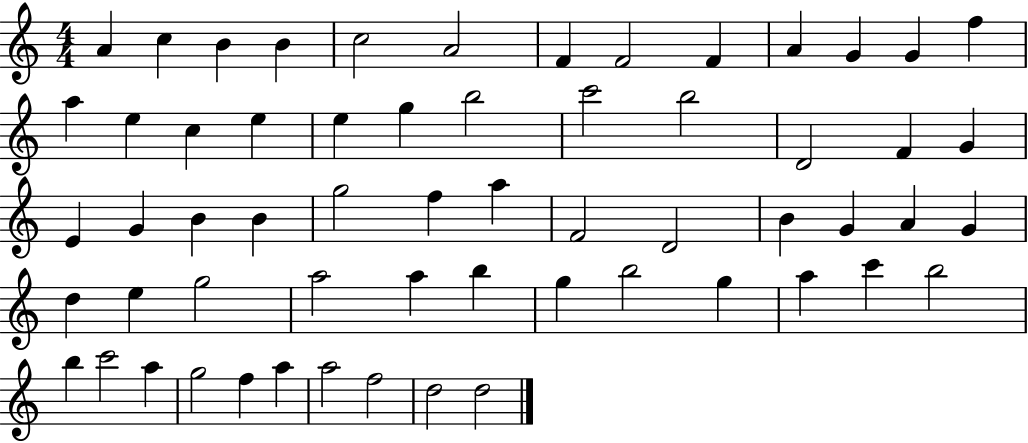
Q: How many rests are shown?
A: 0